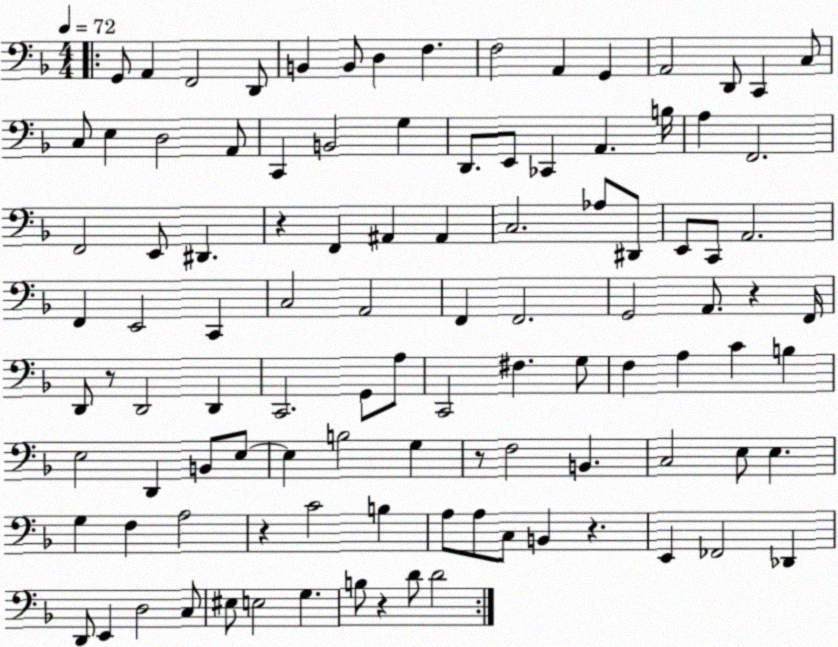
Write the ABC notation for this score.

X:1
T:
M:4/4
L:1/8
Q:1/4=72
K:F clef=bass
|: G,, A,,2 F,,4 D,, | =B,,2 =B,, D,2 F,3 | F,4 A,,2 G,,2 | A,,4 D,, C,,2 C, |
C, E,2 D,4 A,, | C,,2 =B,,4 G,2 | D,,3/2 E,, _C,,2 A,,3 =B,/2 | A,2 F,,6 |
F,,4 E,, ^D,,3 | z2 F,,2 ^A,,2 ^A,,2 | C,6 _A, ^D,, | E,, C,, A,,6 |
F,,2 E,,4 C,,2 | C,4 A,,4 | F,,2 F,,6 | G,,4 A,,3/2 z2 F,,/2 |
D,, z D,,4 D,,2 | C,,6 G,, A, | C,,4 ^F,3 G, | F,2 A,2 C2 =B,2 |
E,4 D,,2 =B,, E,- | E,2 =B,4 G,2 | z F,4 =B,,3 | C,4 E, E,3 |
G,2 F,2 A,4 | z2 C4 =B,2 | A, A, C, =B,,2 z3 | E,,2 _F,,4 _D,,2 |
D,, E,,2 D,4 C, | ^E, =E,4 G,3 | =B, z2 D D4 :|